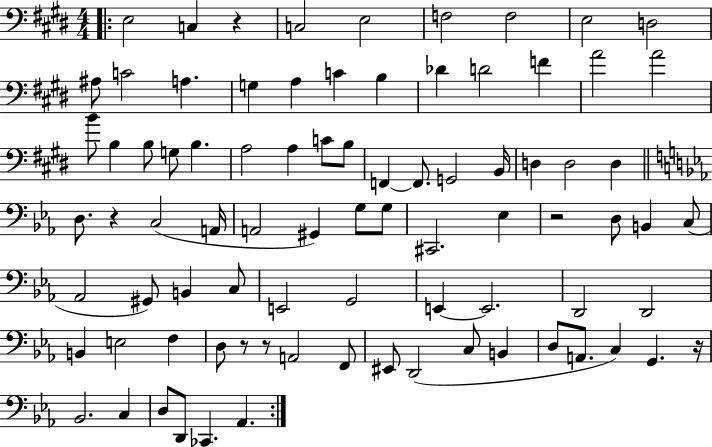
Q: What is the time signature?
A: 4/4